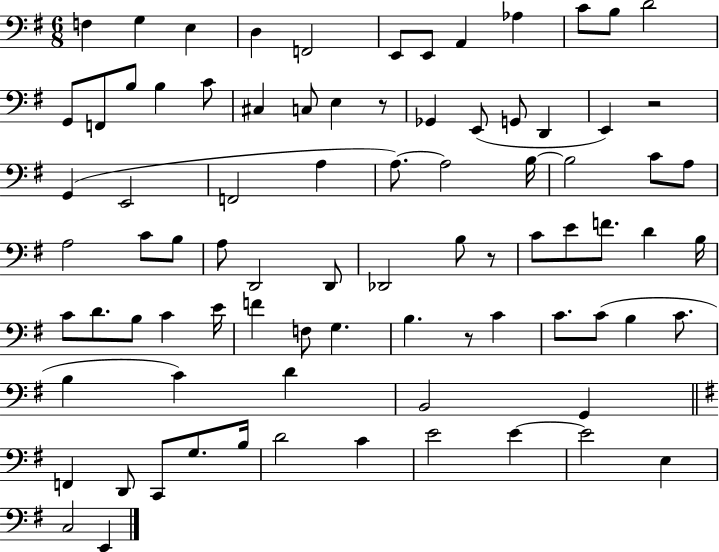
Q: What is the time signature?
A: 6/8